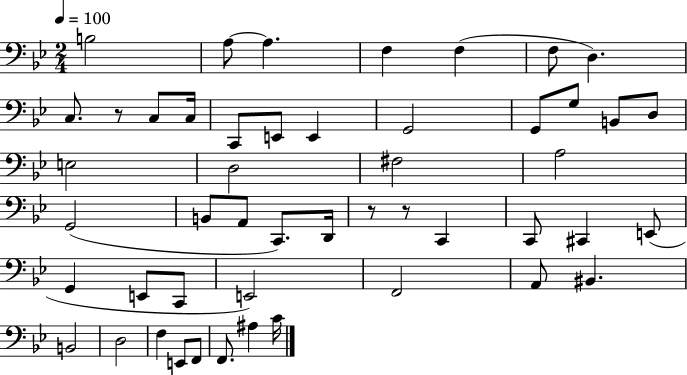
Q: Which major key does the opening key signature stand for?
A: Bb major